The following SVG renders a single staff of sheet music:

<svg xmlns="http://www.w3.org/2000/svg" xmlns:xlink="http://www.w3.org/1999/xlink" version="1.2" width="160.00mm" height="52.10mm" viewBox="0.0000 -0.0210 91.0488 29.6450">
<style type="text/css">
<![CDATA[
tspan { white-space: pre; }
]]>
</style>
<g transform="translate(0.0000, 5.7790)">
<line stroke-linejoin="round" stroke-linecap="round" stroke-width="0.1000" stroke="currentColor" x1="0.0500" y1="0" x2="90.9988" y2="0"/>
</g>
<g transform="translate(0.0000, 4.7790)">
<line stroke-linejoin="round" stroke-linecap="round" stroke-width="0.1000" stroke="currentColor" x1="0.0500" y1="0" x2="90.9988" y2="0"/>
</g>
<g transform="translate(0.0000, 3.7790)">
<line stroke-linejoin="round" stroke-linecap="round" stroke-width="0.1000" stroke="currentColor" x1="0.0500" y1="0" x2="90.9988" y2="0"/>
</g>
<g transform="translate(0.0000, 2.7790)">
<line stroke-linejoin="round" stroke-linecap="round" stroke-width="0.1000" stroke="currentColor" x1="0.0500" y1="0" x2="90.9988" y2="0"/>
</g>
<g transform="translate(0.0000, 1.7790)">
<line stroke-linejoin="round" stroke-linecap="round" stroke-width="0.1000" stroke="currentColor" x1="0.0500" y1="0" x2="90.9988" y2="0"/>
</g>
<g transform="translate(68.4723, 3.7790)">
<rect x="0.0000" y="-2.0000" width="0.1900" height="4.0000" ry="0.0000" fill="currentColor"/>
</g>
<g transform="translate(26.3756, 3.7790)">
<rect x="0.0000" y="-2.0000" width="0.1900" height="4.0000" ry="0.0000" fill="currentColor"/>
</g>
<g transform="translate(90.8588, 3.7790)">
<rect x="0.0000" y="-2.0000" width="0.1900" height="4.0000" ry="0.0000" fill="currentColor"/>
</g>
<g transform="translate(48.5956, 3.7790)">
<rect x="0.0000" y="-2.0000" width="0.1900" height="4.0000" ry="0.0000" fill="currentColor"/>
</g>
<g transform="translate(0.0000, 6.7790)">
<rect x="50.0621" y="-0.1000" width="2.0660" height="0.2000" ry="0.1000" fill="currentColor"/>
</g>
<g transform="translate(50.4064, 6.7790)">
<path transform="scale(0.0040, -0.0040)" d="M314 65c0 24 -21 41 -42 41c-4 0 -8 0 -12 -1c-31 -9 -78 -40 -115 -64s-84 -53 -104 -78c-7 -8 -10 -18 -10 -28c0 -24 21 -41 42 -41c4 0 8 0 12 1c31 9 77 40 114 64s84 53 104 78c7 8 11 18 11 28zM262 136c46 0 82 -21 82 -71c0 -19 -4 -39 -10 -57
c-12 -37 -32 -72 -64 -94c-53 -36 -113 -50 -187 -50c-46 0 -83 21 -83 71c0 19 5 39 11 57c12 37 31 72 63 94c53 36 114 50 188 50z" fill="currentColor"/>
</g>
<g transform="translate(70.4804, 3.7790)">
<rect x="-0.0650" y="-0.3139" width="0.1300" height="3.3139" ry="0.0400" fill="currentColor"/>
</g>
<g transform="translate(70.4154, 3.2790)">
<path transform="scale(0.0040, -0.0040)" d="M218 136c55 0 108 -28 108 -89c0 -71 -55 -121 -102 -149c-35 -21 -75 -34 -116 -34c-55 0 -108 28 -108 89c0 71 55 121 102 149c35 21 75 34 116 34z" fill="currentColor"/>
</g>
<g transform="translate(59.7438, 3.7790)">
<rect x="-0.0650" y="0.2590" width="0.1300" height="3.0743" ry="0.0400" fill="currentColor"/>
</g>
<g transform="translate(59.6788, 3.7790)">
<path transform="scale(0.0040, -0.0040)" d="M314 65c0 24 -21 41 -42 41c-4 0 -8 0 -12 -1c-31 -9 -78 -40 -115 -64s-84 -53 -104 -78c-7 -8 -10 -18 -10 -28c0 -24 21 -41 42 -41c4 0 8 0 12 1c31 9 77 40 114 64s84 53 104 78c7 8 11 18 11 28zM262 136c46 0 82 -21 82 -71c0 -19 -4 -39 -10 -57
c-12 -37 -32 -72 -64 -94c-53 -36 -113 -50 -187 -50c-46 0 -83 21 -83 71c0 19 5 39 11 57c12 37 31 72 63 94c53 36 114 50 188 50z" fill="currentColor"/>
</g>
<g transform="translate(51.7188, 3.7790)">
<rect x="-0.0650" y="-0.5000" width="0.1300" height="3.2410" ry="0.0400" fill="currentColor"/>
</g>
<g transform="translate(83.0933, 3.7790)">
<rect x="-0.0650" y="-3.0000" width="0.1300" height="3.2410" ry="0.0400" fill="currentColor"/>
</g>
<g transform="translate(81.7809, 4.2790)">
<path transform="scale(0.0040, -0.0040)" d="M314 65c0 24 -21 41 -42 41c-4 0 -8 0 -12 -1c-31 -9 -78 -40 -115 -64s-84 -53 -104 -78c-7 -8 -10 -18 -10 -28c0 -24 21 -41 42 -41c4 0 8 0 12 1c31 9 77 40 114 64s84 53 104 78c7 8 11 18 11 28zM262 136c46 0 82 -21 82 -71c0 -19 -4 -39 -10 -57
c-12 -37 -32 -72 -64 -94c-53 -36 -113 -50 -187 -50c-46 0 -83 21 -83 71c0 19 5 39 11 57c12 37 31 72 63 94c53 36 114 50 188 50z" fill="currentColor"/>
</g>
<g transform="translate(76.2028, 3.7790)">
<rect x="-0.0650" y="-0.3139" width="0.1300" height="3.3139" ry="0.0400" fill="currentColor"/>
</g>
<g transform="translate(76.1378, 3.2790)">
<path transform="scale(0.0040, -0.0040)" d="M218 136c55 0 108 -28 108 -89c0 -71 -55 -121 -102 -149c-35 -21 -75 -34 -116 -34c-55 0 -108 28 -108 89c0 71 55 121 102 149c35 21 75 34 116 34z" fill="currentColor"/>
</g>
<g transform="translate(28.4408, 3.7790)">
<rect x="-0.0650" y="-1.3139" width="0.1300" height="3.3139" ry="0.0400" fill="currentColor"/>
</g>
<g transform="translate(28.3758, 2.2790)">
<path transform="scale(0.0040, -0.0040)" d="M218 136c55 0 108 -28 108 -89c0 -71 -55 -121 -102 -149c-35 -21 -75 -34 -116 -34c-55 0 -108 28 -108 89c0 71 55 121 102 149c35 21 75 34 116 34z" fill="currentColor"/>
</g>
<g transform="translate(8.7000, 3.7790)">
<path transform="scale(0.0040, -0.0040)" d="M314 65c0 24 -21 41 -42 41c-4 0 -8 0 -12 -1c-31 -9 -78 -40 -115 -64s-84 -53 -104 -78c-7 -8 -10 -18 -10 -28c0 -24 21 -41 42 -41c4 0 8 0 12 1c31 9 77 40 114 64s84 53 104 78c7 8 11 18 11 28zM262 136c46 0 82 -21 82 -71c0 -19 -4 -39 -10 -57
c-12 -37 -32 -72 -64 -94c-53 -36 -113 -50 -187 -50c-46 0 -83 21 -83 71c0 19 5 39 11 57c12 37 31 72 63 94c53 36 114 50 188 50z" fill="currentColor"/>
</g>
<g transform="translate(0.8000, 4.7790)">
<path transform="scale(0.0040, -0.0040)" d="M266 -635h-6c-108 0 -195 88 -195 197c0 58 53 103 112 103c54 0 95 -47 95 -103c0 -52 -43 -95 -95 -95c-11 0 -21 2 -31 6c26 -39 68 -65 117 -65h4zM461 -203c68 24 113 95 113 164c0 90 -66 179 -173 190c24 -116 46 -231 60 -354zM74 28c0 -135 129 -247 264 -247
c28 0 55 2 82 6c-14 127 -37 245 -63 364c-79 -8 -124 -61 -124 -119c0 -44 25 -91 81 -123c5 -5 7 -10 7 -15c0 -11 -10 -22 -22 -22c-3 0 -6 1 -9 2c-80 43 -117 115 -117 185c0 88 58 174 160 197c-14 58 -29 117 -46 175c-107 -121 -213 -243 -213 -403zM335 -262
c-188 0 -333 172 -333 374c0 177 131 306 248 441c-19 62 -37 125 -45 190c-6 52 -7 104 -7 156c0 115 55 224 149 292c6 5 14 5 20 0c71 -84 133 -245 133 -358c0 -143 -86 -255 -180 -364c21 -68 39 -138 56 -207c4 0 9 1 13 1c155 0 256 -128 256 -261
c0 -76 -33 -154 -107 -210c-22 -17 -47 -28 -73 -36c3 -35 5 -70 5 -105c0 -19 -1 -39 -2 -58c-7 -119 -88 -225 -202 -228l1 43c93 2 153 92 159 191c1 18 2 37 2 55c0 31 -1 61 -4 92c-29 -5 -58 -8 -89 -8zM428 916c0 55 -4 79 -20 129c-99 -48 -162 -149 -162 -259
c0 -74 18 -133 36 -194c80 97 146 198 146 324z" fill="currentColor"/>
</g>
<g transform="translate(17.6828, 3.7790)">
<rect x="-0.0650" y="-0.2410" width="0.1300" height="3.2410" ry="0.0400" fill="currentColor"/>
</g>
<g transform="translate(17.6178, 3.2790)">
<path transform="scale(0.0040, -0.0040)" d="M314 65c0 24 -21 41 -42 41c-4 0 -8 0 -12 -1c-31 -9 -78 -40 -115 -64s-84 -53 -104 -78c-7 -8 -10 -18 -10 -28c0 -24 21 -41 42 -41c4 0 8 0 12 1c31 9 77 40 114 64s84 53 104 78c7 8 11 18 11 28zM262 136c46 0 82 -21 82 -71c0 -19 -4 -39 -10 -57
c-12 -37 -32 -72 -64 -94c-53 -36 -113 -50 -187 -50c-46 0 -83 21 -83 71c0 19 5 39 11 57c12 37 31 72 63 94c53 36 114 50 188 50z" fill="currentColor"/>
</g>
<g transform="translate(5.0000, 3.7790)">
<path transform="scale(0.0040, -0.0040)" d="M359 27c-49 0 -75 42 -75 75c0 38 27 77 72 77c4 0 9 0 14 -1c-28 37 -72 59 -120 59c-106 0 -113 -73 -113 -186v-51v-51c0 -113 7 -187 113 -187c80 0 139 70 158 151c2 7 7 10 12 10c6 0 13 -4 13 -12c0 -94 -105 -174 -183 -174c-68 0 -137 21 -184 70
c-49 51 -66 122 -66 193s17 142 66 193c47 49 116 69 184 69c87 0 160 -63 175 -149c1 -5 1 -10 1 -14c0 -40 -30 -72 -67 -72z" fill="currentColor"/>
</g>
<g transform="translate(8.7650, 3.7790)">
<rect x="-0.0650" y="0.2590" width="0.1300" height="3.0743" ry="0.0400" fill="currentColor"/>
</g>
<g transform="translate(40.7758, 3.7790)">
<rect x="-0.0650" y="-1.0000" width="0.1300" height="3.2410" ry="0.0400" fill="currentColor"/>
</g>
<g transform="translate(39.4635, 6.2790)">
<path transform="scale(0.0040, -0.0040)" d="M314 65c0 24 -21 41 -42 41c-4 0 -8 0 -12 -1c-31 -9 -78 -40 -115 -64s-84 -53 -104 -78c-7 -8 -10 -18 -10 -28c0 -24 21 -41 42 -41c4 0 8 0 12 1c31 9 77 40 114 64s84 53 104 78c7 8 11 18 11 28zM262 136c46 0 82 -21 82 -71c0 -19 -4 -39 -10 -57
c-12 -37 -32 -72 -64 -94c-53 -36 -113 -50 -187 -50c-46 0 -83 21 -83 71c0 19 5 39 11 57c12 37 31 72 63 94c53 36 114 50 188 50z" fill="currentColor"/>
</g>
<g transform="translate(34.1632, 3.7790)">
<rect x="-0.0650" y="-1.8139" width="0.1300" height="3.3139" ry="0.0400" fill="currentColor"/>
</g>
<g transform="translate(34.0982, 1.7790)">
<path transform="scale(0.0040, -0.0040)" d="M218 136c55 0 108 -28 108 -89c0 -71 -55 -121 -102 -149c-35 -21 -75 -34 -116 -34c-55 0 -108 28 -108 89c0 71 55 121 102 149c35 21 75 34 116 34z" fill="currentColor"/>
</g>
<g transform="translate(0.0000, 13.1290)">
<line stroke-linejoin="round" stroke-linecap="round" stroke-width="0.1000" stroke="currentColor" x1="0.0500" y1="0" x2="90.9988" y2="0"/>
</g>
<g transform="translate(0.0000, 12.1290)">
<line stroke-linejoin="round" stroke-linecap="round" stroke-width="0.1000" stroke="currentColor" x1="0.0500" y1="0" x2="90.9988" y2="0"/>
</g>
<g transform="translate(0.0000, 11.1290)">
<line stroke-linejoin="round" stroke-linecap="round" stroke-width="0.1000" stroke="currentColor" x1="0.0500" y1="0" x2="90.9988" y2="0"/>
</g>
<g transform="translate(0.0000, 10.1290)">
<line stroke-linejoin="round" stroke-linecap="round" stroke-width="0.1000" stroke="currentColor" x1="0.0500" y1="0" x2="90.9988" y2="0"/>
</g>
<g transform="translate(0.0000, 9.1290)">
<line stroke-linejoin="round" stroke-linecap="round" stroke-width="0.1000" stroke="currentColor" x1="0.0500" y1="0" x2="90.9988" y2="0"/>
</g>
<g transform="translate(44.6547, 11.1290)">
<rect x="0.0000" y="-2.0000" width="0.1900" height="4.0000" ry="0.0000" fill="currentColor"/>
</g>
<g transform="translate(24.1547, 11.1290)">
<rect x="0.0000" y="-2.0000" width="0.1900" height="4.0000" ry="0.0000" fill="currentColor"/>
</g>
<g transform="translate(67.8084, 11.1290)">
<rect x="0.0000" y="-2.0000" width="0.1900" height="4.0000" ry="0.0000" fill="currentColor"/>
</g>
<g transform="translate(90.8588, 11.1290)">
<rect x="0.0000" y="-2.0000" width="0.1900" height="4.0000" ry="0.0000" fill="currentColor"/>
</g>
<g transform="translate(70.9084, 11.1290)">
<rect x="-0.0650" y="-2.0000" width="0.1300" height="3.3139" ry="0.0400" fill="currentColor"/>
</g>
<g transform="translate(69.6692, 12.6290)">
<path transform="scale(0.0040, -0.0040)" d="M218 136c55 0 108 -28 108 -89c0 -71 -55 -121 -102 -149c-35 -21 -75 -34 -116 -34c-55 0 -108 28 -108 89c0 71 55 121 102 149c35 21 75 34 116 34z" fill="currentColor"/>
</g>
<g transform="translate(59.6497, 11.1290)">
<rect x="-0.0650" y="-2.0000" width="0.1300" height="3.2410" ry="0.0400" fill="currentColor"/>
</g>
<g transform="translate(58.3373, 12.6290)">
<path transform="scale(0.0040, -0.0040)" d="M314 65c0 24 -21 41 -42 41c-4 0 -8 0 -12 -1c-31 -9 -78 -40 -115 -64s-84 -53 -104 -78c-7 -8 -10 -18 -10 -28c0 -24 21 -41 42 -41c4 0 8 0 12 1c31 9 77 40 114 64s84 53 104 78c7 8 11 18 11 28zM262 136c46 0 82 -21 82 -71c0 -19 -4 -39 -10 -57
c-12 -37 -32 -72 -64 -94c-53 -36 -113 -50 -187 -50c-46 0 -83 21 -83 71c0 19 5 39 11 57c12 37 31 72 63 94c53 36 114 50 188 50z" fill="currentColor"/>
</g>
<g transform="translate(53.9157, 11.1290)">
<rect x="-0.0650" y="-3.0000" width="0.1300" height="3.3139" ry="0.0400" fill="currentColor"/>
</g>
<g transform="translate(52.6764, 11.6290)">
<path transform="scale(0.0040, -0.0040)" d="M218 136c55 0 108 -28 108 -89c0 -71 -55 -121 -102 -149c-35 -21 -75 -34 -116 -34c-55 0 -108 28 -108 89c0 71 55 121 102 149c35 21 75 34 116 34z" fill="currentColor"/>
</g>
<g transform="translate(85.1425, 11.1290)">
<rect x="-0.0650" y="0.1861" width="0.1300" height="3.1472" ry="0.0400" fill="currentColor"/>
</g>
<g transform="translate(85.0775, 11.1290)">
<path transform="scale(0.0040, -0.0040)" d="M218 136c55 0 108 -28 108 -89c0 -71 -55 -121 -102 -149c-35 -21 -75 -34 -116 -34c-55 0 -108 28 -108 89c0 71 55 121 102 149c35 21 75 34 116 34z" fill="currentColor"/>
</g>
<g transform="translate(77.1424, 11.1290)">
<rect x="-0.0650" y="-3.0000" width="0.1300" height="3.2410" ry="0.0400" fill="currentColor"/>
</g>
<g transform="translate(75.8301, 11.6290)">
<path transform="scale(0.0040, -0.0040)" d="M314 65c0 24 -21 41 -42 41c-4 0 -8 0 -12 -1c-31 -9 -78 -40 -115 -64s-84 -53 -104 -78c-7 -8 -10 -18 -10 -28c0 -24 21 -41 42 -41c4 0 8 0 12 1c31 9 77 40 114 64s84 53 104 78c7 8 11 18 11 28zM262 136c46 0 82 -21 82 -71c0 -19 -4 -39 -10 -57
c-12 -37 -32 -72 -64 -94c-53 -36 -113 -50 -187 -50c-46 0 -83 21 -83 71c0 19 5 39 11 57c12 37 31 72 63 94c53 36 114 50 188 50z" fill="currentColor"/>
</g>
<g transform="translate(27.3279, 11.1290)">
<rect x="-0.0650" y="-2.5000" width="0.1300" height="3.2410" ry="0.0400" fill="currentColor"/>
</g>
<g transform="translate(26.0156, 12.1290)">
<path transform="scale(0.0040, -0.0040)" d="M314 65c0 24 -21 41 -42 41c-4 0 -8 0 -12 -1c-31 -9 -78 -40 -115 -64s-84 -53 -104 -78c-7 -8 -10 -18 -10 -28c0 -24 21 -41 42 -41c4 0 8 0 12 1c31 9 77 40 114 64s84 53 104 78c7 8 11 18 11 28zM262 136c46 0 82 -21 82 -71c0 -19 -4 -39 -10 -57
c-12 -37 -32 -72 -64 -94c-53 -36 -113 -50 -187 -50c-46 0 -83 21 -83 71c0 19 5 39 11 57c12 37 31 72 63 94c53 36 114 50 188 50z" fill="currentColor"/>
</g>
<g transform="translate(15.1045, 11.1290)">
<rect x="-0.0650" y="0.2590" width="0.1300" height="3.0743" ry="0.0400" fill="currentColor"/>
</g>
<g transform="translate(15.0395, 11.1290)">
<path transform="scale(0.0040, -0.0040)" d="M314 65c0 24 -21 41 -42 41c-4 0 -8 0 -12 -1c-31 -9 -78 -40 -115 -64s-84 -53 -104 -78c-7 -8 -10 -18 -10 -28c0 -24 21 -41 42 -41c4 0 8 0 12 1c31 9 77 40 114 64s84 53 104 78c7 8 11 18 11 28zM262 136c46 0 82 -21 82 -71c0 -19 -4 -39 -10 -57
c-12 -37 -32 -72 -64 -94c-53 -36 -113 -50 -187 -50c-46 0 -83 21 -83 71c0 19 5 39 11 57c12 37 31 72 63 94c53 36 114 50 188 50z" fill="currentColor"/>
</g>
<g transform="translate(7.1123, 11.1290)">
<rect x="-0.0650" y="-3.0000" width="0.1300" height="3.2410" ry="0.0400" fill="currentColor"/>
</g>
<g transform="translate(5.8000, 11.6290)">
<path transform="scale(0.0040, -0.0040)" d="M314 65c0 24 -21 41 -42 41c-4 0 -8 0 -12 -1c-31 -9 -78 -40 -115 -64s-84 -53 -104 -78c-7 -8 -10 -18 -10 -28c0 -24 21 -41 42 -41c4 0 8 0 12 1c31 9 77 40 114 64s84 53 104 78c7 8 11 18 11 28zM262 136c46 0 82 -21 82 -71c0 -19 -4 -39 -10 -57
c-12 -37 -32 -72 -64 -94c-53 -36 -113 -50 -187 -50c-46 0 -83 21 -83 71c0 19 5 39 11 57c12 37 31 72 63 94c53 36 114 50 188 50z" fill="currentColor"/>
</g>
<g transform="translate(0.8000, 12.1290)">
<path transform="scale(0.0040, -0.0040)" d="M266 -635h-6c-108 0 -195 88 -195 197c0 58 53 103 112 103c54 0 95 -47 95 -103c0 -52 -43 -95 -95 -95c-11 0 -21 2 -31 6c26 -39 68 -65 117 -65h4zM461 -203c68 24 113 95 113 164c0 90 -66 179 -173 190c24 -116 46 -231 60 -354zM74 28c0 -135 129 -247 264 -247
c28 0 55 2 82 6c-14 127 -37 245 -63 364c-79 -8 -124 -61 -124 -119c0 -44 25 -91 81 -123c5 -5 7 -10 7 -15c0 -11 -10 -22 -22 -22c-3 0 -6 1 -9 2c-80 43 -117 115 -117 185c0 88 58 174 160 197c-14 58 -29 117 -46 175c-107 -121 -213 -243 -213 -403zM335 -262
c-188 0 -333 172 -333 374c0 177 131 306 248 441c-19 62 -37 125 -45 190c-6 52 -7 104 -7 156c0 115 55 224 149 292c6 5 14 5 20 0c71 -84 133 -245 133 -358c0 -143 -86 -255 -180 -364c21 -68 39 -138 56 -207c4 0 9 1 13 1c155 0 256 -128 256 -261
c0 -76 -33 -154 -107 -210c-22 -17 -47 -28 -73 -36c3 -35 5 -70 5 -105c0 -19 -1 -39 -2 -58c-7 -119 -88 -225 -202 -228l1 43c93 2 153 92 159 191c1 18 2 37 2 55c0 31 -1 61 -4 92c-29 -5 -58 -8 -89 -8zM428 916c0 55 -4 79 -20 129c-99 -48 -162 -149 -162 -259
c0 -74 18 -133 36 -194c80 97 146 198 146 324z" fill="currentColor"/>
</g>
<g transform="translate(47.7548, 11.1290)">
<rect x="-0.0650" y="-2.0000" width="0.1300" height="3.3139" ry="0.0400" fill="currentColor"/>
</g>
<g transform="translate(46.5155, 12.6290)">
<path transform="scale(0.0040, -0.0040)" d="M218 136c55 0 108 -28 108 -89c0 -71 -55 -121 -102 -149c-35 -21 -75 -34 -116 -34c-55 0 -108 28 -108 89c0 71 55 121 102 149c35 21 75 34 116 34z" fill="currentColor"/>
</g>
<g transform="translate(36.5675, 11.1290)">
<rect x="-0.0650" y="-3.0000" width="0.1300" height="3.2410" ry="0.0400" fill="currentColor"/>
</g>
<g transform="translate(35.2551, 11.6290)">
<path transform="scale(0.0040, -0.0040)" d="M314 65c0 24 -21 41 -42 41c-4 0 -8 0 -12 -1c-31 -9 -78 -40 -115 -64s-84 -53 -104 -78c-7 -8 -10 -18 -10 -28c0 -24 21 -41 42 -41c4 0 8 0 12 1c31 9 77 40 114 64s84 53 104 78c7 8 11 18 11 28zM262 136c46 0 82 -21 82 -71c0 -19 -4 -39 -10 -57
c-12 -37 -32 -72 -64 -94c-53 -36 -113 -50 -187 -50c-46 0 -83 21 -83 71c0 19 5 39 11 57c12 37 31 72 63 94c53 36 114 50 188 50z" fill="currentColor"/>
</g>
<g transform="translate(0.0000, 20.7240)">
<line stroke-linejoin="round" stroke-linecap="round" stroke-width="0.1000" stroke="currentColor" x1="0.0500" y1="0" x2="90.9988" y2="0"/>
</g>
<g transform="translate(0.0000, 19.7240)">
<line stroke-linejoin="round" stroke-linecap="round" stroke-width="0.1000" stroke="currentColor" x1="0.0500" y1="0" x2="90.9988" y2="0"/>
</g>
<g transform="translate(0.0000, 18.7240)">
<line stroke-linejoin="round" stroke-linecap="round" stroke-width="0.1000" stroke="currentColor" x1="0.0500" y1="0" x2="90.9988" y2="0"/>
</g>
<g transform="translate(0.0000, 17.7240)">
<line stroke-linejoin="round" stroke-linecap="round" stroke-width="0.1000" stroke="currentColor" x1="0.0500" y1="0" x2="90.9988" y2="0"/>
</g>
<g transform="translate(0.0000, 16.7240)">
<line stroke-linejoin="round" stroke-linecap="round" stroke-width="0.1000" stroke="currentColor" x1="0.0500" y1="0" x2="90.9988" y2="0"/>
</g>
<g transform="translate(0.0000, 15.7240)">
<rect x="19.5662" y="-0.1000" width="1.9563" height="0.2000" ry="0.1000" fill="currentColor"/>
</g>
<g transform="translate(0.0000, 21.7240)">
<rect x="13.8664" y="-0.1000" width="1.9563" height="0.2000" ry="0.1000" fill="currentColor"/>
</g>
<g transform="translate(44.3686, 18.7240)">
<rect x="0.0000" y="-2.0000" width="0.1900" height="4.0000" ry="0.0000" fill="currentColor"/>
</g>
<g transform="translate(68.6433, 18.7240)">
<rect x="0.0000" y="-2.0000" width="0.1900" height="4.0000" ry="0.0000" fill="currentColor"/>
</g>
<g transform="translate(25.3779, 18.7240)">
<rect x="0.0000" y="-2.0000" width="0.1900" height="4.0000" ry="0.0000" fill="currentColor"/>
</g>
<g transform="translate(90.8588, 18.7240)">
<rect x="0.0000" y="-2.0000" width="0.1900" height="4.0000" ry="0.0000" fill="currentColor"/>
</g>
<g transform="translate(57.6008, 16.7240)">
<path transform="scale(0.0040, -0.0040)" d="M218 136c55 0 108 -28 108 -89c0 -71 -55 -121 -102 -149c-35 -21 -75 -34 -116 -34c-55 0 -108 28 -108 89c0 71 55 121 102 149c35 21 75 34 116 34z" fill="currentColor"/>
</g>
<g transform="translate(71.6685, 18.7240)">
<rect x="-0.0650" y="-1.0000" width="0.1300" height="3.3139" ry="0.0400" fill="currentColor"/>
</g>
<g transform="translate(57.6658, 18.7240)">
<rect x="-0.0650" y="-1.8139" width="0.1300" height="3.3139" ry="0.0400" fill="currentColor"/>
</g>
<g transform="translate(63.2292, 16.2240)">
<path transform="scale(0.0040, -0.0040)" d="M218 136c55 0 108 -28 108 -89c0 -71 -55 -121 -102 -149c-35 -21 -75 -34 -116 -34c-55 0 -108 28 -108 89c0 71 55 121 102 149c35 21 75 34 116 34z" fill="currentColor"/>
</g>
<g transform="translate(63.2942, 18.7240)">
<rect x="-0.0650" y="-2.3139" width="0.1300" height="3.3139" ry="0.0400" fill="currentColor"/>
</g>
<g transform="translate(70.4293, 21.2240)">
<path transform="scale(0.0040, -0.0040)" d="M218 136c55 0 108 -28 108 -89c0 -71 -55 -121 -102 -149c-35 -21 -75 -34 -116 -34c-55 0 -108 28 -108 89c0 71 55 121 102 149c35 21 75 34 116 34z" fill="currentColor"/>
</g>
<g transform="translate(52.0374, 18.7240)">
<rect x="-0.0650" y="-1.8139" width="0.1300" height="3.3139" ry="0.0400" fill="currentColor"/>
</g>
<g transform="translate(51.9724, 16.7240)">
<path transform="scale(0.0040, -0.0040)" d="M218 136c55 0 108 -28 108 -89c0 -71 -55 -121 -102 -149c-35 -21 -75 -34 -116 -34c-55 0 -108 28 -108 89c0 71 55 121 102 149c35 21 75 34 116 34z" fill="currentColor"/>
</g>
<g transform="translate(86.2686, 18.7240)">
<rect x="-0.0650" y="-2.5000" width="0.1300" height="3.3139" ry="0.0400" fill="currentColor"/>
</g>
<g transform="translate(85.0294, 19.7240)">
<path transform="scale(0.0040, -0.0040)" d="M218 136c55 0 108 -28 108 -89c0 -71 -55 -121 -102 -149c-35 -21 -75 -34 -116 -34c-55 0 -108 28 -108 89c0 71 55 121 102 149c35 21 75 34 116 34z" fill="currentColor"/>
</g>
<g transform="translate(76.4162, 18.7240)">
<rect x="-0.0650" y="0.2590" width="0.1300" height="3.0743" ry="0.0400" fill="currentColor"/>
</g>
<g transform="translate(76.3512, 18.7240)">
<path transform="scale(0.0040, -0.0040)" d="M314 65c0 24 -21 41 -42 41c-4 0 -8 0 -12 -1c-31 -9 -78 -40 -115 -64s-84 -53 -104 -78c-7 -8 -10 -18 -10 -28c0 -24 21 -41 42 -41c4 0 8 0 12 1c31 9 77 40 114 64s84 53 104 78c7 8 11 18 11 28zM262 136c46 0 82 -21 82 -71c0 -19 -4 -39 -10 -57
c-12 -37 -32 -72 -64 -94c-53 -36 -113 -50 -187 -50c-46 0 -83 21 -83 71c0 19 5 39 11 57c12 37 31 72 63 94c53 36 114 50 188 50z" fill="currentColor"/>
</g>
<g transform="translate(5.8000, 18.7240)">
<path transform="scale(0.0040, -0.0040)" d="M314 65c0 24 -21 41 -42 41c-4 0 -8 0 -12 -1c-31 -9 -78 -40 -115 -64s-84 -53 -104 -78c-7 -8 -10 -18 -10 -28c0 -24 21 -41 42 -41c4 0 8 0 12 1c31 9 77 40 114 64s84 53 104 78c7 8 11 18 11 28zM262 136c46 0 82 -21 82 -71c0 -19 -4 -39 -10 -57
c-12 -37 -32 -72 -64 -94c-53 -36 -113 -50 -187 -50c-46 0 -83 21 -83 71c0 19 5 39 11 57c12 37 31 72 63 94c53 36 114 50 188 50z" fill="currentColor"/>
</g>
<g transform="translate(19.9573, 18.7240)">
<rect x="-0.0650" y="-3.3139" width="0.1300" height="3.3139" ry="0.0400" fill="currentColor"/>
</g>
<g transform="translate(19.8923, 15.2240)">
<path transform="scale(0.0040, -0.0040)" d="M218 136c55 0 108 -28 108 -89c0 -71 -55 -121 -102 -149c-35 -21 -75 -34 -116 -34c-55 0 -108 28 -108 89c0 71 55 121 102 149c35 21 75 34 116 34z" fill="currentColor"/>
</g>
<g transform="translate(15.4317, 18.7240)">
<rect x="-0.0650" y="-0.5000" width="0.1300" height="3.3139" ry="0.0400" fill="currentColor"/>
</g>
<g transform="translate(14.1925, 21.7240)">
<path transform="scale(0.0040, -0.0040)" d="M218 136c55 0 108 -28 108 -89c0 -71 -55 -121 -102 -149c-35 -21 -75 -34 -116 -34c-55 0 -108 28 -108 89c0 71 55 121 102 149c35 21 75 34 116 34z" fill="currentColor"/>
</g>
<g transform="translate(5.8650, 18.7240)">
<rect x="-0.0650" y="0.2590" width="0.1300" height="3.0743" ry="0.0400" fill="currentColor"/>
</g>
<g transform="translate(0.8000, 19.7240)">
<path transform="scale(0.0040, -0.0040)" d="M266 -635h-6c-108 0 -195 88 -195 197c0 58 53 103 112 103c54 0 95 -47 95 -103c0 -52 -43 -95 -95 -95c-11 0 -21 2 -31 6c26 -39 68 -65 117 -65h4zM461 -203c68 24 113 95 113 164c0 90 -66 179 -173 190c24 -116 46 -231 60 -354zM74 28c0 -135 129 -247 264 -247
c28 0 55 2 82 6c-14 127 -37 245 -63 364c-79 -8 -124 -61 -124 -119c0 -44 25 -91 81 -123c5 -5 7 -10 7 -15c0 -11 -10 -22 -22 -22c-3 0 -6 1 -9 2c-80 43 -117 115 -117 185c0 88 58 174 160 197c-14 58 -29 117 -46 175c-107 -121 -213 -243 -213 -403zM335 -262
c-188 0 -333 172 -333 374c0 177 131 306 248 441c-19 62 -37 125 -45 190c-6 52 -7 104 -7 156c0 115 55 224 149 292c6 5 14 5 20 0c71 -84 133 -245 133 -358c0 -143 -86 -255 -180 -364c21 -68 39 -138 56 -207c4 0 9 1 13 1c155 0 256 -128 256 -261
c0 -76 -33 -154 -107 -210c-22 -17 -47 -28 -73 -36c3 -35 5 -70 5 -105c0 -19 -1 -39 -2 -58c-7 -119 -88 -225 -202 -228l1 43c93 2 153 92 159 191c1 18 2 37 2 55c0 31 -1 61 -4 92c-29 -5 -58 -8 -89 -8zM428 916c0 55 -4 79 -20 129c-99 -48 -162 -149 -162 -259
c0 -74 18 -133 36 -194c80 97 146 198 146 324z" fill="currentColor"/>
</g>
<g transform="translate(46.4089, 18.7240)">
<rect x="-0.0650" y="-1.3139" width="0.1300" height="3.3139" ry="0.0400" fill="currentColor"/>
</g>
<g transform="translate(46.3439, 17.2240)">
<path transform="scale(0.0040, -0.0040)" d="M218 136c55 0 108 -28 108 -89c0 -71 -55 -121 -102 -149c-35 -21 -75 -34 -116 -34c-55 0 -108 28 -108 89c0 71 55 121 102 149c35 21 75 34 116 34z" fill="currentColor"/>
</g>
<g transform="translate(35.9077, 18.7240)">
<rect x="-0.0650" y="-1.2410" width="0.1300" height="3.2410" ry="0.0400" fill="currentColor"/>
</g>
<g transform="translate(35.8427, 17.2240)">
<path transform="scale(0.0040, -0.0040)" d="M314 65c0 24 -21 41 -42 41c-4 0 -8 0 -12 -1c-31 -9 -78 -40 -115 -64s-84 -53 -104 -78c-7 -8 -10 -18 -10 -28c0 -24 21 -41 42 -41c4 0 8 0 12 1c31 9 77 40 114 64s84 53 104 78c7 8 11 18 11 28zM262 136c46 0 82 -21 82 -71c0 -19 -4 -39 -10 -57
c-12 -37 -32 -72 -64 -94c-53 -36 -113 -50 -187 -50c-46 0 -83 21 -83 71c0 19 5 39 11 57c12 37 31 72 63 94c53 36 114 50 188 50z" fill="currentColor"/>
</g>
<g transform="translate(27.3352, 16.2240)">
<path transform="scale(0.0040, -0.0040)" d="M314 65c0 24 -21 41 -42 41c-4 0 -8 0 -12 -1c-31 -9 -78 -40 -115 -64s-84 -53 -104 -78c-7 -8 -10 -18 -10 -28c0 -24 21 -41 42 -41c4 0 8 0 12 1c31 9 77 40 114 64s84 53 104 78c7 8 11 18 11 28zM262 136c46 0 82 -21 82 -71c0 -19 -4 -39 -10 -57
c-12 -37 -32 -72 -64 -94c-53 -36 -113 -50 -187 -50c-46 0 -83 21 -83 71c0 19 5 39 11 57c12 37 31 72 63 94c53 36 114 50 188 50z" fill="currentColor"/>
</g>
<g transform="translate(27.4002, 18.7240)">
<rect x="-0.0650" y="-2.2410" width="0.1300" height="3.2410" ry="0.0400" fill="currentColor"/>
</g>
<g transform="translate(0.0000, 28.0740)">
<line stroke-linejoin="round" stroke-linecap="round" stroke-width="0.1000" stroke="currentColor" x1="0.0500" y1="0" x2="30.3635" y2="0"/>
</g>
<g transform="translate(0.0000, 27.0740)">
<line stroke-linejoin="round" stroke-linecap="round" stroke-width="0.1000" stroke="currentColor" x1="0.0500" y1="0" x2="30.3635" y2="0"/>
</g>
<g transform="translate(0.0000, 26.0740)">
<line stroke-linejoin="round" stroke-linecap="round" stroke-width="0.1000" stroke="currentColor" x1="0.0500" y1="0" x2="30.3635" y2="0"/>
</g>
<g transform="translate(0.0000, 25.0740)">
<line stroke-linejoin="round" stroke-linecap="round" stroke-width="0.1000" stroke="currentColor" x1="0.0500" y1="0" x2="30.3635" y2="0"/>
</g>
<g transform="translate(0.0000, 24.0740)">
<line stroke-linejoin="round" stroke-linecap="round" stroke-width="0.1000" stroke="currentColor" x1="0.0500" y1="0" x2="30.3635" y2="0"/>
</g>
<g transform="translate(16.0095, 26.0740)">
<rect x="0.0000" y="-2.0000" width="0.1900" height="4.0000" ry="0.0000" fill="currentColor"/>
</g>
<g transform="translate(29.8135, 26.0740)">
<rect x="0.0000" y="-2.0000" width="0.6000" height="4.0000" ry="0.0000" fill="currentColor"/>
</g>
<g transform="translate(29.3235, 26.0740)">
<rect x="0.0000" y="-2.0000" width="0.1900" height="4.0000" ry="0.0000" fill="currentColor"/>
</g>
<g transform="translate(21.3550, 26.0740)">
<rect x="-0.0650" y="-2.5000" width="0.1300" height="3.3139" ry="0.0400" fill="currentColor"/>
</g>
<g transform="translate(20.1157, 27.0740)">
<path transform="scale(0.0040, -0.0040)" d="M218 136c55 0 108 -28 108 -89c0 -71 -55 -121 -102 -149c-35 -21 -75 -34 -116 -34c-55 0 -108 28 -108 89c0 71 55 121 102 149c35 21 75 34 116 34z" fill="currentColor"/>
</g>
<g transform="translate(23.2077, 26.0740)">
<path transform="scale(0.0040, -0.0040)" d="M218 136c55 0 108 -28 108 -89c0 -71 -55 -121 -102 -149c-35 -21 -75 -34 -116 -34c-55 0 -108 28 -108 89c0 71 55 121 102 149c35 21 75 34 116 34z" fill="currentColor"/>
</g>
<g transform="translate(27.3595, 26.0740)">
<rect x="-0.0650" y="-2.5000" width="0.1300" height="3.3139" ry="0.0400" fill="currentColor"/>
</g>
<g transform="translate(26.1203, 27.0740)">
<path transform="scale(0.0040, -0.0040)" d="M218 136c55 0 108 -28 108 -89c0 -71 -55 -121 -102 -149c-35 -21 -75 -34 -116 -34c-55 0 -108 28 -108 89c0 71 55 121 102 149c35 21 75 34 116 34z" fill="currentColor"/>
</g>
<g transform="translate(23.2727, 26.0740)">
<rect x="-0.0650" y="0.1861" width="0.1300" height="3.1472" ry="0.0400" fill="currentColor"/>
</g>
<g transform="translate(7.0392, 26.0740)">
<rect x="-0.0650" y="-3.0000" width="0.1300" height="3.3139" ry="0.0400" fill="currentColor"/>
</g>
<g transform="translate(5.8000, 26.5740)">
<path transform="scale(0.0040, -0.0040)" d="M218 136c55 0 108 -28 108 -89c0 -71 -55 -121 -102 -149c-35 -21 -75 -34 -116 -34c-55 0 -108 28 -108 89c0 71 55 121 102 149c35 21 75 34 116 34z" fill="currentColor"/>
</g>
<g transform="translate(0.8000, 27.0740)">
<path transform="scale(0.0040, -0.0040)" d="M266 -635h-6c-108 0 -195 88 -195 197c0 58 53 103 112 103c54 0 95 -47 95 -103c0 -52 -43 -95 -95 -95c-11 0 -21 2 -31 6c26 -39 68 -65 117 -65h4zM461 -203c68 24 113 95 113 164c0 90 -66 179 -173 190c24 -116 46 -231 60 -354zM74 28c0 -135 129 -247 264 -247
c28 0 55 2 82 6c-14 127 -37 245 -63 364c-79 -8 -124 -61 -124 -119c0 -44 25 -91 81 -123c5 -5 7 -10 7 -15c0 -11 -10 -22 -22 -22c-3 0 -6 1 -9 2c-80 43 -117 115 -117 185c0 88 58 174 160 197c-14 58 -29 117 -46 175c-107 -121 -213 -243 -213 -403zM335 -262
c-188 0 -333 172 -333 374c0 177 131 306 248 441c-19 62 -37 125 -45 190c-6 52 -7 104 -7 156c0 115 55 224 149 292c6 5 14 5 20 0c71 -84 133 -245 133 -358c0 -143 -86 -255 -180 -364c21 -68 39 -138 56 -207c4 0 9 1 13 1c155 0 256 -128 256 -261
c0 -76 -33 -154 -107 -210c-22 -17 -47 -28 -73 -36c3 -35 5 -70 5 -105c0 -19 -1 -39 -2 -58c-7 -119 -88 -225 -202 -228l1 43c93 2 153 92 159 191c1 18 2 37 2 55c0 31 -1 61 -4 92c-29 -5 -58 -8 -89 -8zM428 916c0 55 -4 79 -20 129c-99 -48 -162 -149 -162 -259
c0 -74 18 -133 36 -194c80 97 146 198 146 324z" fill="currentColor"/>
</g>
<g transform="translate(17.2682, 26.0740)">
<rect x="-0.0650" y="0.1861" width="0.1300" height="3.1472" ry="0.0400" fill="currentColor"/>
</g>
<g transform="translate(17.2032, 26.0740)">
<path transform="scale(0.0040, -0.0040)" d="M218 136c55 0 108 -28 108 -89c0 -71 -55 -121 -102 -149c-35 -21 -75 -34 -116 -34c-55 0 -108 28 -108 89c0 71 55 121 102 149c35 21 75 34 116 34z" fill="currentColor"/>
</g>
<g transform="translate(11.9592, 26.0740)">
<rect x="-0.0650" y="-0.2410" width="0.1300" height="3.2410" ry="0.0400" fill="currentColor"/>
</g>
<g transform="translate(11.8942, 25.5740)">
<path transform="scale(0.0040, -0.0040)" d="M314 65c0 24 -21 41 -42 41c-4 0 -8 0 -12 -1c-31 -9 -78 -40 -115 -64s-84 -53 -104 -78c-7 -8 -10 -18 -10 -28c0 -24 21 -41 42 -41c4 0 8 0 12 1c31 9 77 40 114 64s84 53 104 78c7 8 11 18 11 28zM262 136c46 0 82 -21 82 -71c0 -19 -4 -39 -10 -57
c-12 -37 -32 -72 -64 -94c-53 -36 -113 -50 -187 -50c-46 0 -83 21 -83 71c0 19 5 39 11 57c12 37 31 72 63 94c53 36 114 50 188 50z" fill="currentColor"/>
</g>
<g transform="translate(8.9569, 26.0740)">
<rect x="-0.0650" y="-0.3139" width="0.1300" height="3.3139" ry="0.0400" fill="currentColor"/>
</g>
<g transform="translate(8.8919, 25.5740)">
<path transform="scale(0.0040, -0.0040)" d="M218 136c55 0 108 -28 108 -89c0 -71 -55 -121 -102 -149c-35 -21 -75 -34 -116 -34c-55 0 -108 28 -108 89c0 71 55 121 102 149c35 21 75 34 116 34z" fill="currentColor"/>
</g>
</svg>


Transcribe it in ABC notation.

X:1
T:
M:C
L:1/8
K:C
B4 c4 | e2 f2 D4 | C4 B4 | c2 c2 A4 |
A4 B4 | G4 A4 | F2 A2 F4 | F2 A4 B2 |
B4 C2 b2 | g4 e4 | e2 f2 f2 g2 | D2 B4 G2 |
A2 c2 c4 | B2 G2 B2 G2 |]